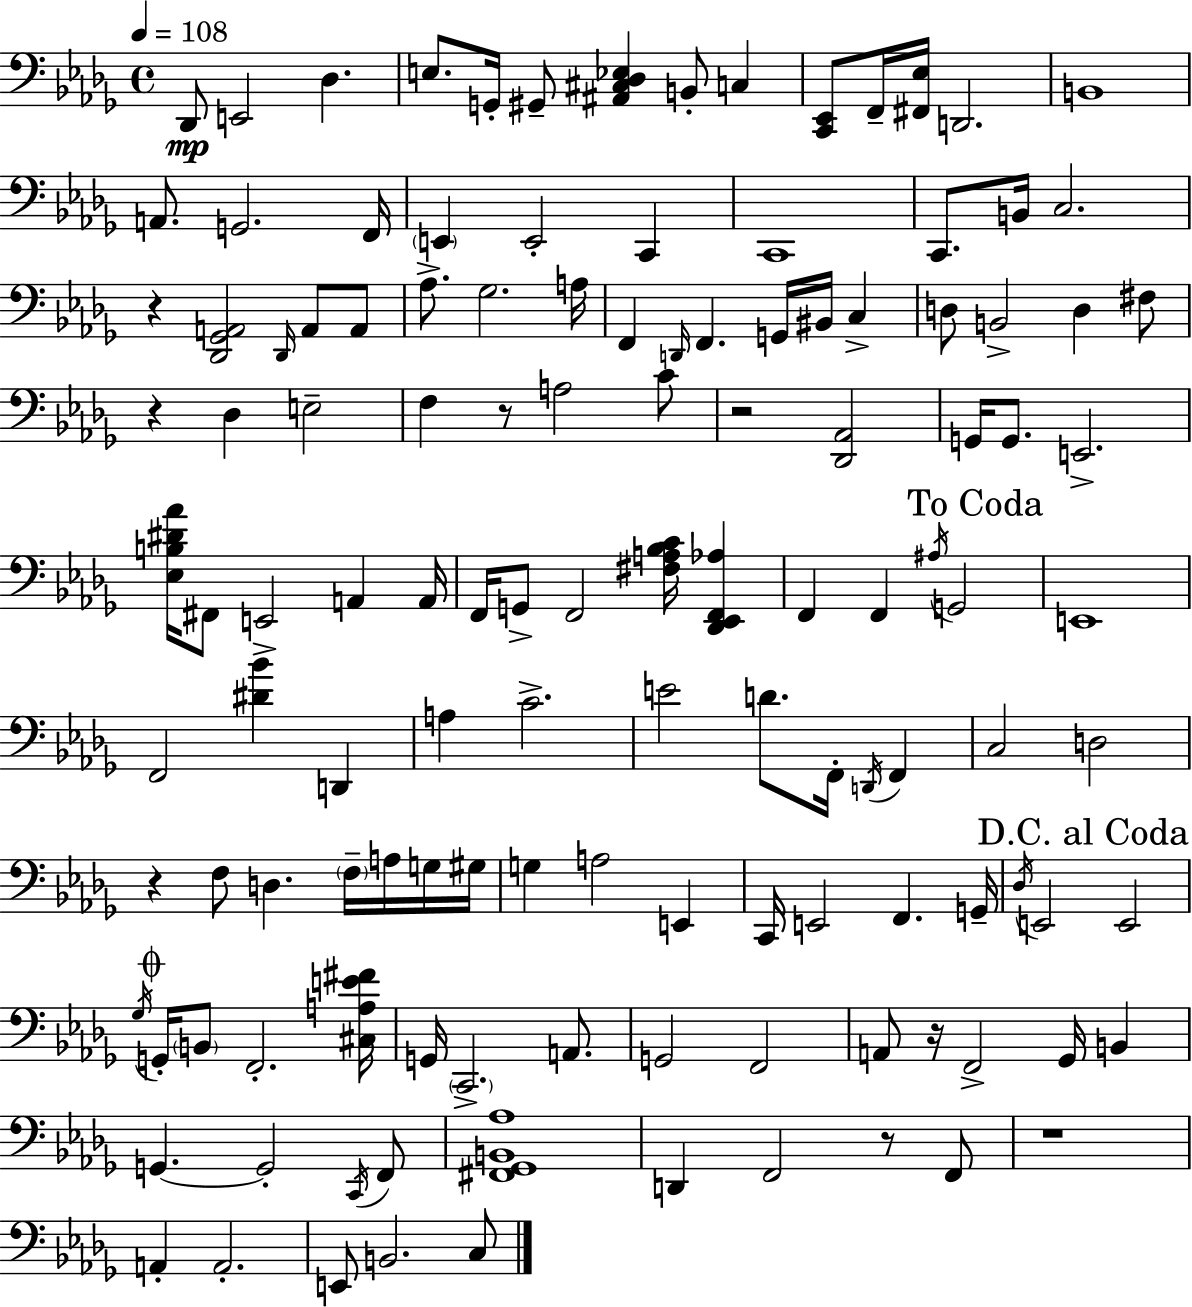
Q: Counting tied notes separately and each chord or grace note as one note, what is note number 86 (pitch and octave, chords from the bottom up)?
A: E2